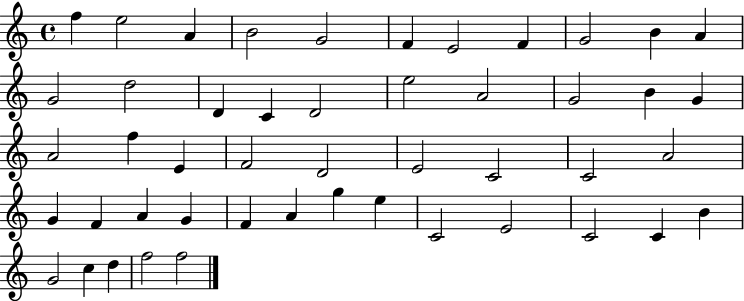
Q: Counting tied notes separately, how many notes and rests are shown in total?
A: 48